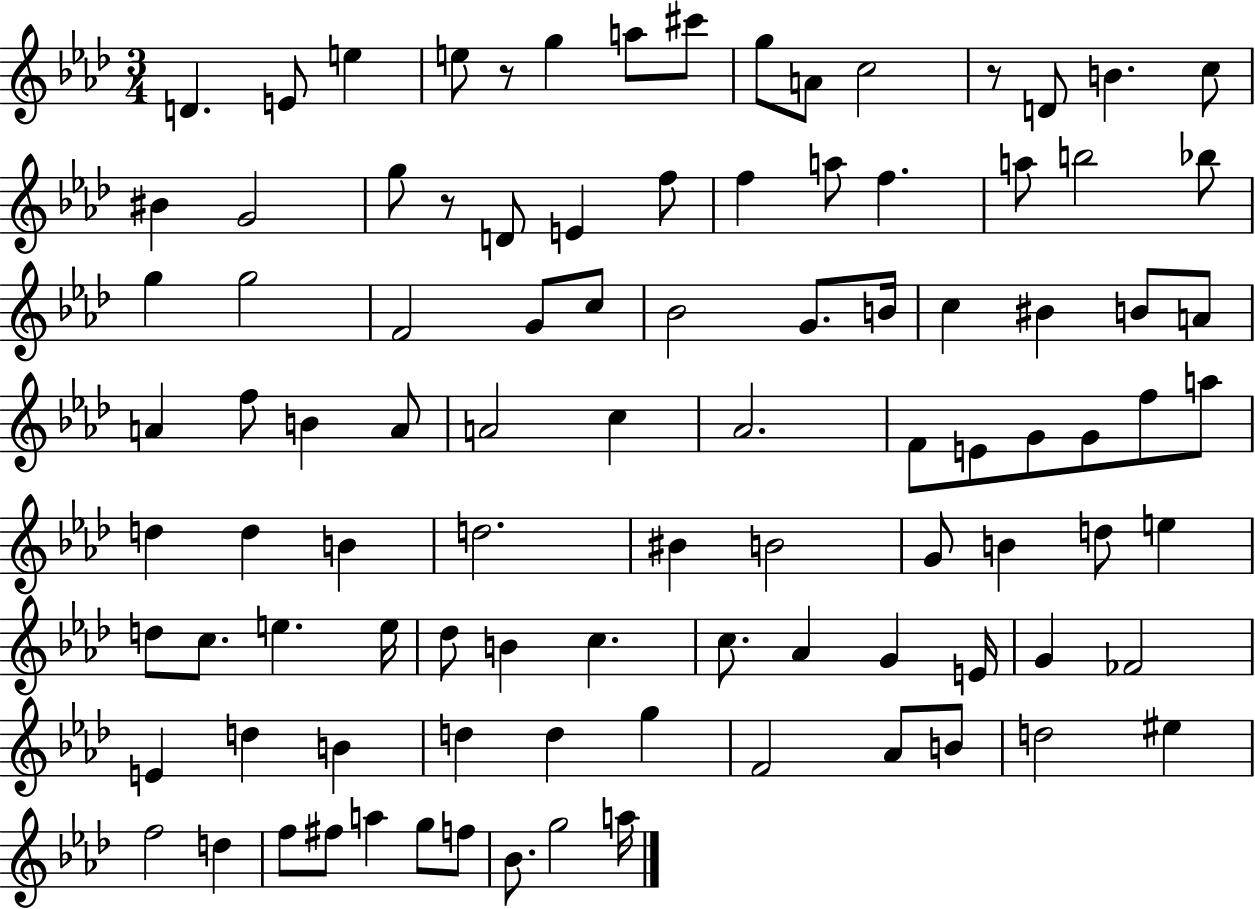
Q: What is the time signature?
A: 3/4